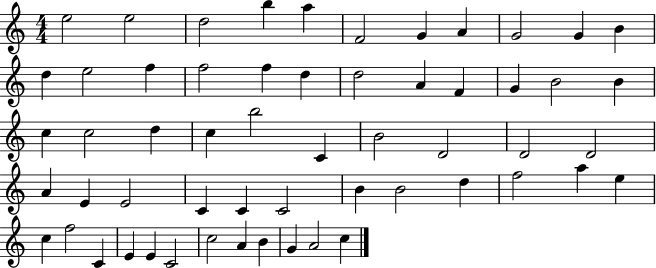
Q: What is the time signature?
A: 4/4